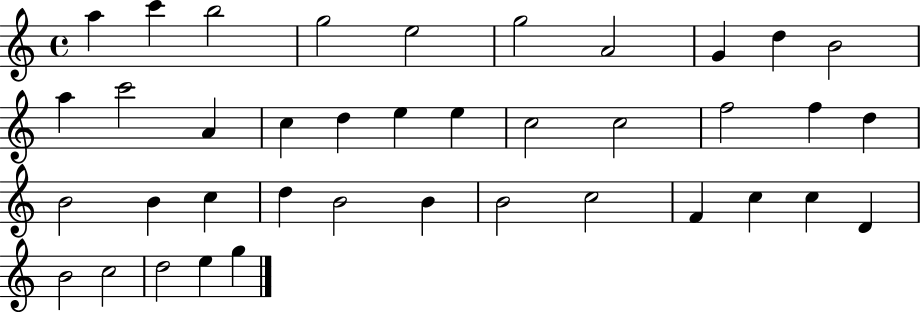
{
  \clef treble
  \time 4/4
  \defaultTimeSignature
  \key c \major
  a''4 c'''4 b''2 | g''2 e''2 | g''2 a'2 | g'4 d''4 b'2 | \break a''4 c'''2 a'4 | c''4 d''4 e''4 e''4 | c''2 c''2 | f''2 f''4 d''4 | \break b'2 b'4 c''4 | d''4 b'2 b'4 | b'2 c''2 | f'4 c''4 c''4 d'4 | \break b'2 c''2 | d''2 e''4 g''4 | \bar "|."
}